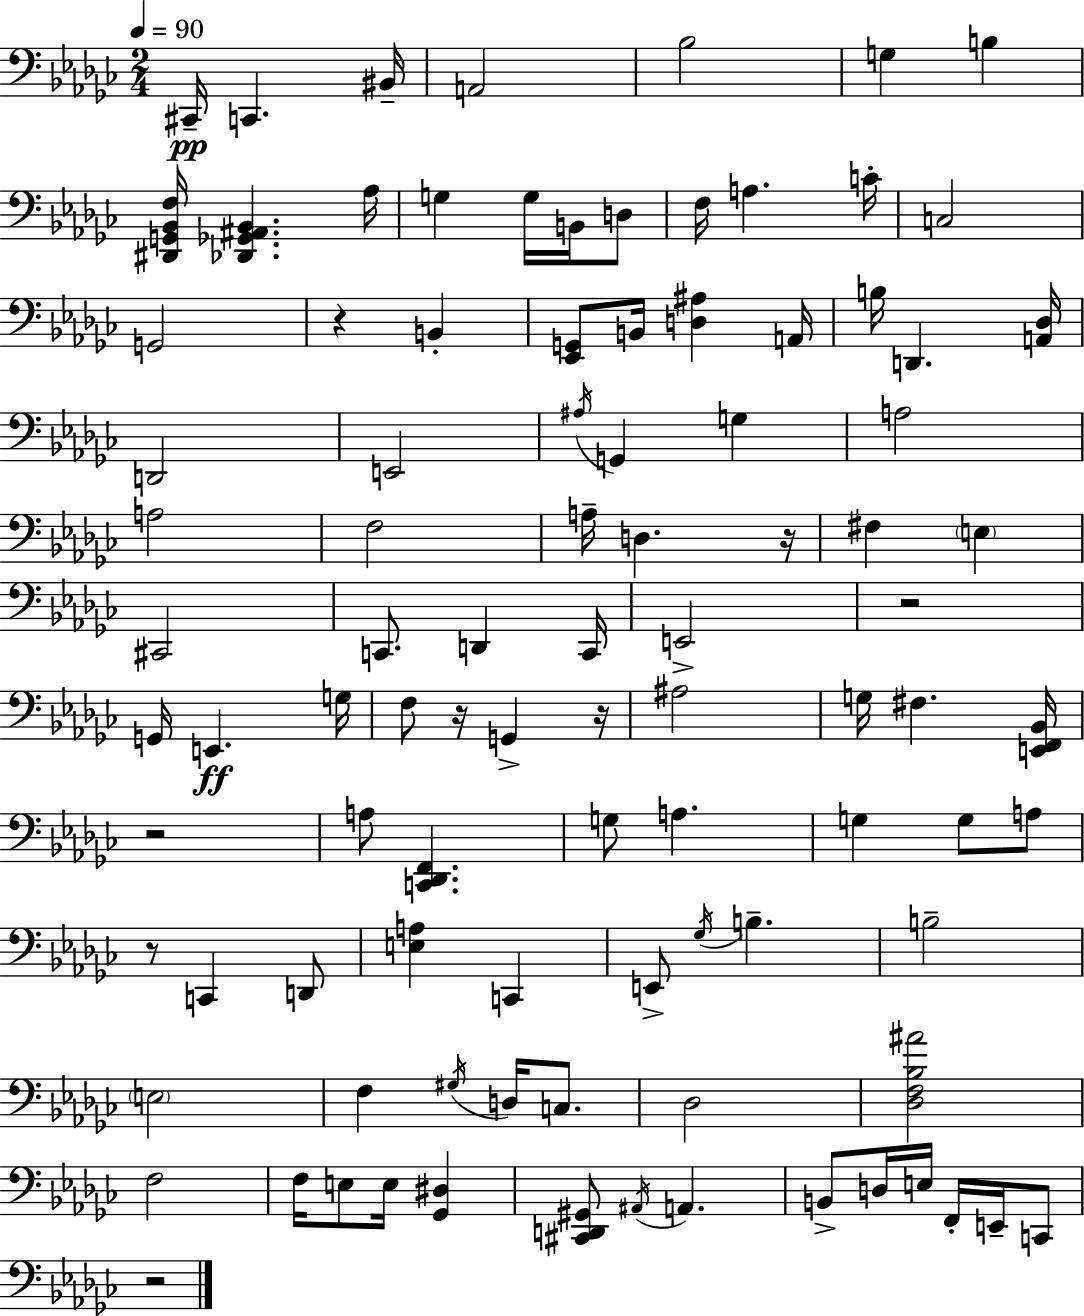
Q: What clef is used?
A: bass